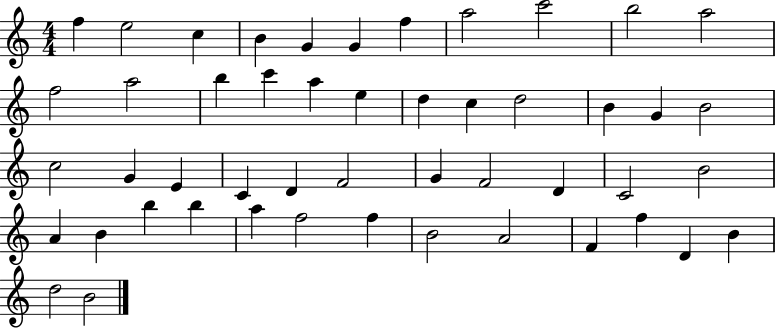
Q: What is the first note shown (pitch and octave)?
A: F5